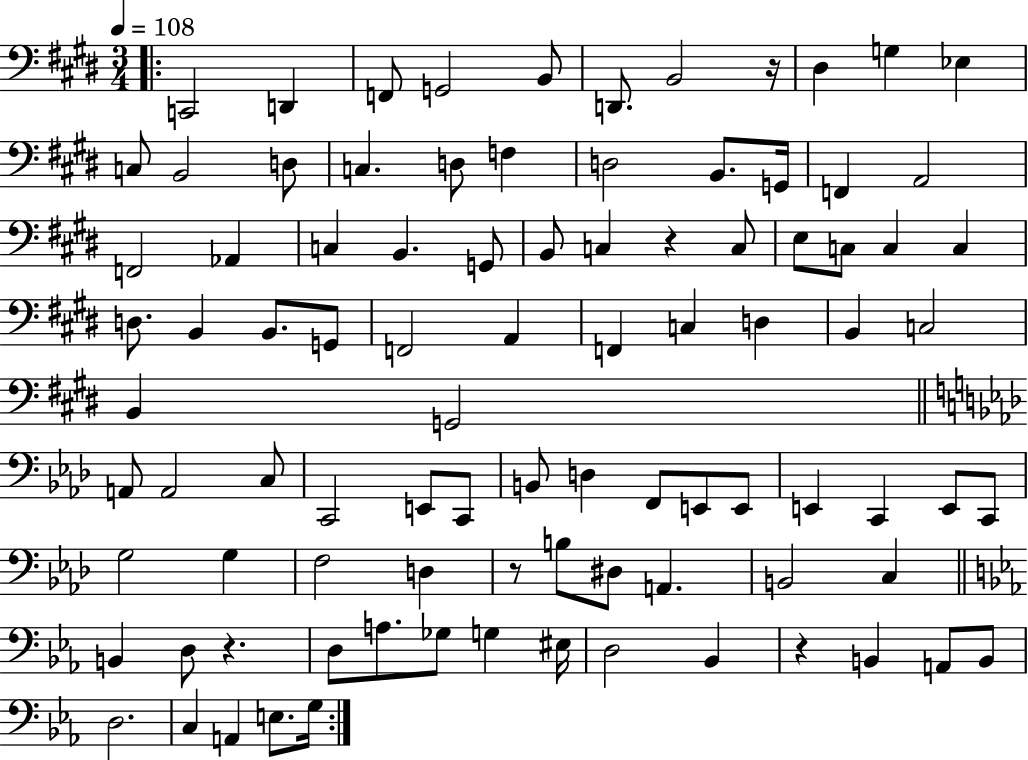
{
  \clef bass
  \numericTimeSignature
  \time 3/4
  \key e \major
  \tempo 4 = 108
  \repeat volta 2 { \bar ".|:" c,2 d,4 | f,8 g,2 b,8 | d,8. b,2 r16 | dis4 g4 ees4 | \break c8 b,2 d8 | c4. d8 f4 | d2 b,8. g,16 | f,4 a,2 | \break f,2 aes,4 | c4 b,4. g,8 | b,8 c4 r4 c8 | e8 c8 c4 c4 | \break d8. b,4 b,8. g,8 | f,2 a,4 | f,4 c4 d4 | b,4 c2 | \break b,4 g,2 | \bar "||" \break \key f \minor a,8 a,2 c8 | c,2 e,8 c,8 | b,8 d4 f,8 e,8 e,8 | e,4 c,4 e,8 c,8 | \break g2 g4 | f2 d4 | r8 b8 dis8 a,4. | b,2 c4 | \break \bar "||" \break \key ees \major b,4 d8 r4. | d8 a8. ges8 g4 eis16 | d2 bes,4 | r4 b,4 a,8 b,8 | \break d2. | c4 a,4 e8. g16 | }
}